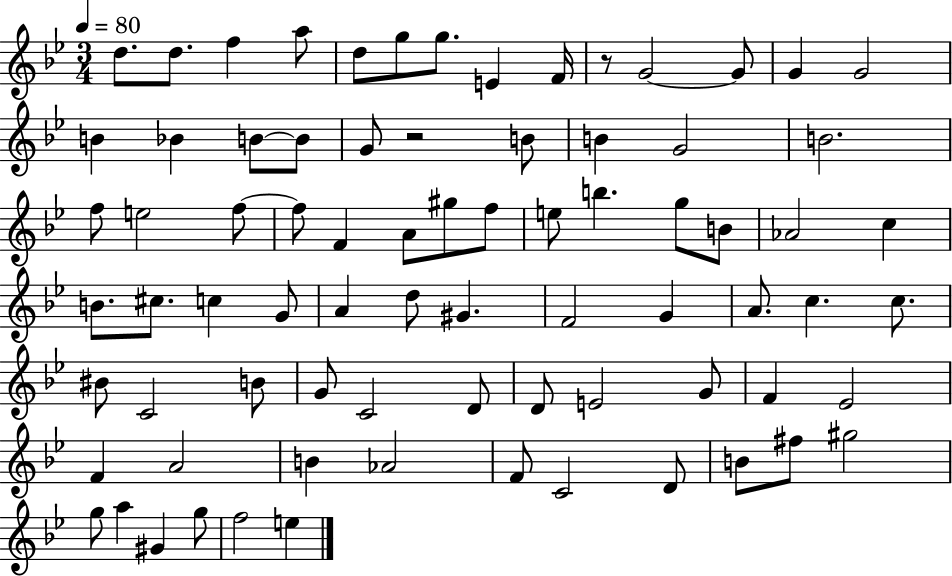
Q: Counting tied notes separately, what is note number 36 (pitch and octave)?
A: C5